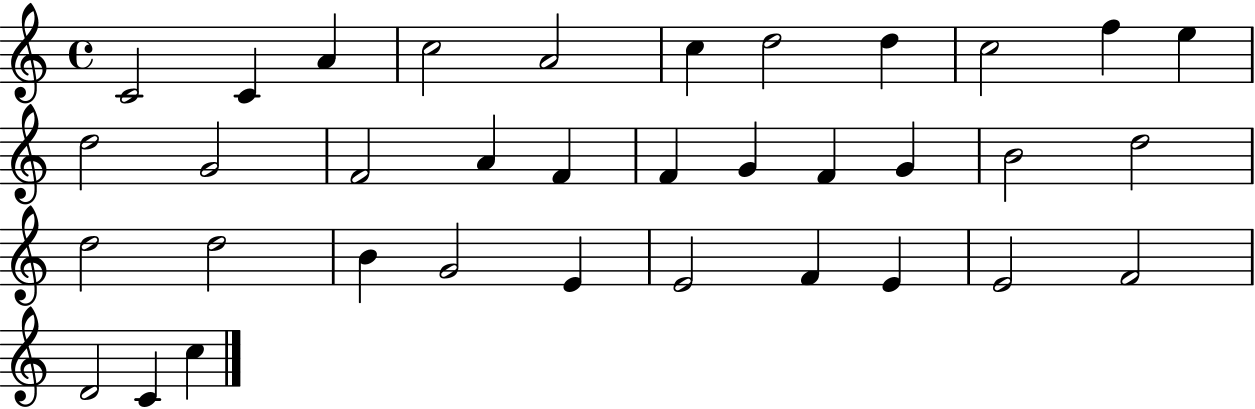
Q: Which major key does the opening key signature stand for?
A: C major